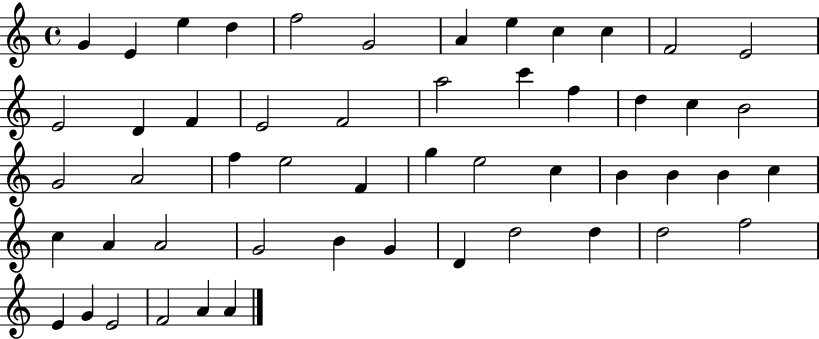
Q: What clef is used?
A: treble